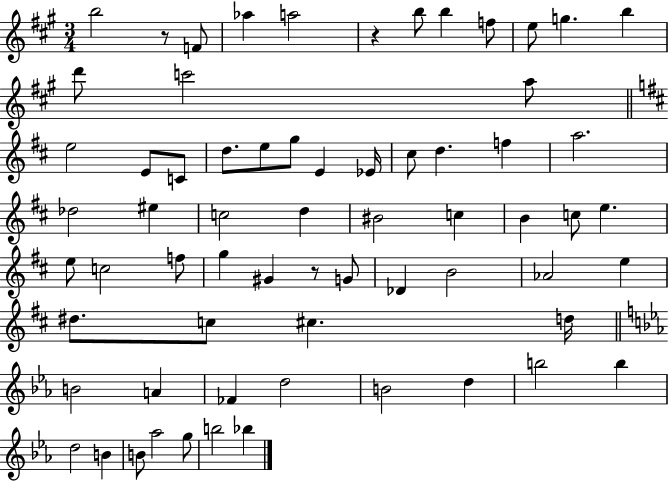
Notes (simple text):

B5/h R/e F4/e Ab5/q A5/h R/q B5/e B5/q F5/e E5/e G5/q. B5/q D6/e C6/h A5/e E5/h E4/e C4/e D5/e. E5/e G5/e E4/q Eb4/s C#5/e D5/q. F5/q A5/h. Db5/h E#5/q C5/h D5/q B#4/h C5/q B4/q C5/e E5/q. E5/e C5/h F5/e G5/q G#4/q R/e G4/e Db4/q B4/h Ab4/h E5/q D#5/e. C5/e C#5/q. D5/s B4/h A4/q Fb4/q D5/h B4/h D5/q B5/h B5/q D5/h B4/q B4/e Ab5/h G5/e B5/h Bb5/q